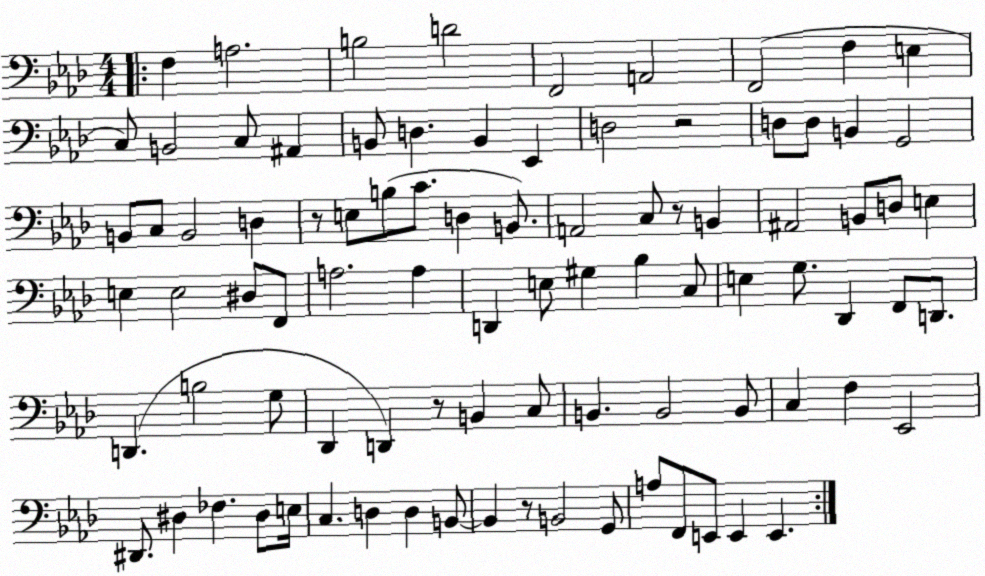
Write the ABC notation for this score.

X:1
T:
M:4/4
L:1/8
K:Ab clef=bass
|: F,2 =A,6 | =B,4 =D4 | F,,4 =A,,4 | (F,,4 F,2 =E,2 |
C,) =B,,4 C, ^A,,2 | =B,, =D,3 =B,,2 E,,2 | =D,4 z4 | =D, =D, =B,,2 G,,4 |
=B,, C, =B,,4 =D,2 | z =E, (=B, C3/2 =D,2 =B,,3/2) | =A,,4 C, z =B,,2 | ^A,,4 =B,, =D, =E,2 |
=E,2 =E,4 ^D, F,, | =A,6 =A,2 | =D,,2 =E, ^G,2 B,2 C, | =E,2 G,3/2 D,,2 F,, =D,,3/2 |
(=D,,3 =B,4 G, | D,,2 =D,,2) z =B,,2 C, | =B,,3 =B,,4 =B,, | C,2 F,2 E,,4 |
^D,,3/2 ^D,2 _F,3 ^D, =E,/2 | C,3 =D,2 =D,2 =B,,- | =B,,2 z =B,,4 G,, | =A, F,, =E,, =E,,2 =E,,3 :|